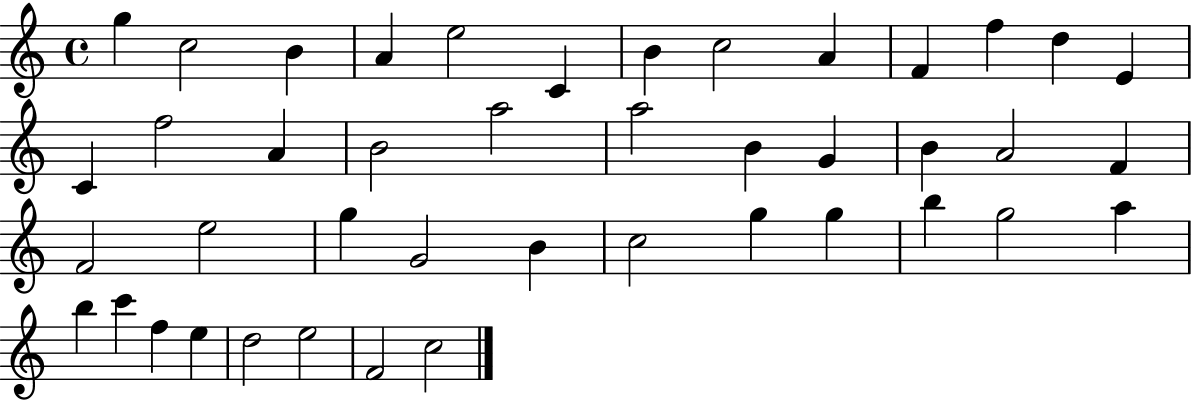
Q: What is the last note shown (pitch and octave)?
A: C5